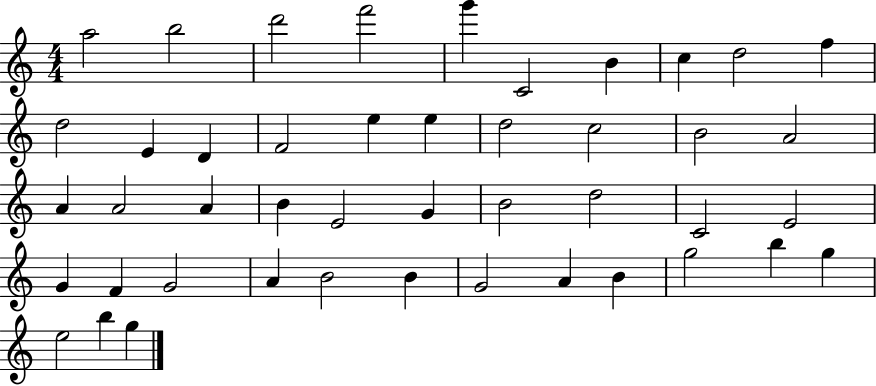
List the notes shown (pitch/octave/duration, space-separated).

A5/h B5/h D6/h F6/h G6/q C4/h B4/q C5/q D5/h F5/q D5/h E4/q D4/q F4/h E5/q E5/q D5/h C5/h B4/h A4/h A4/q A4/h A4/q B4/q E4/h G4/q B4/h D5/h C4/h E4/h G4/q F4/q G4/h A4/q B4/h B4/q G4/h A4/q B4/q G5/h B5/q G5/q E5/h B5/q G5/q